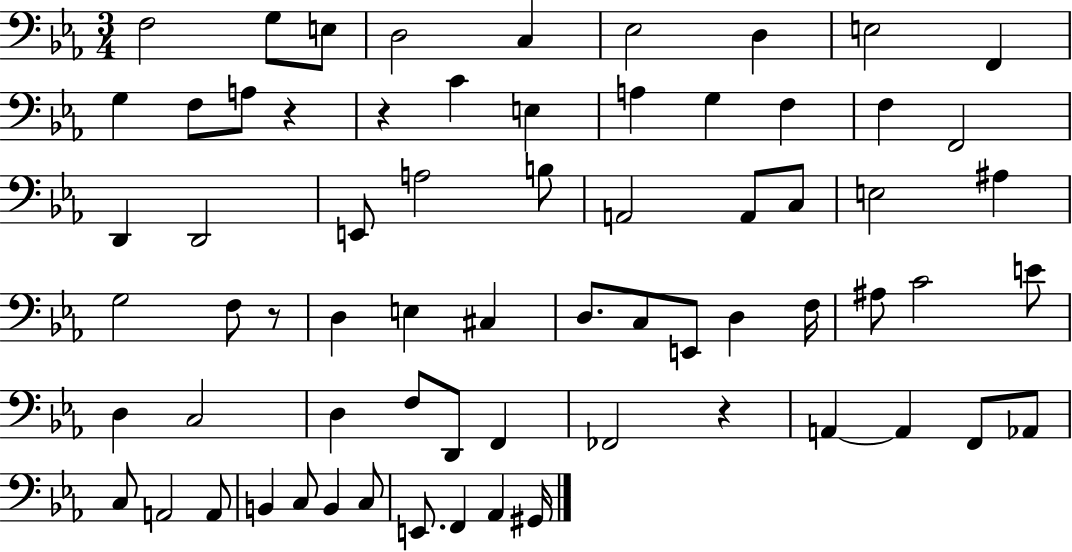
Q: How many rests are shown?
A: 4